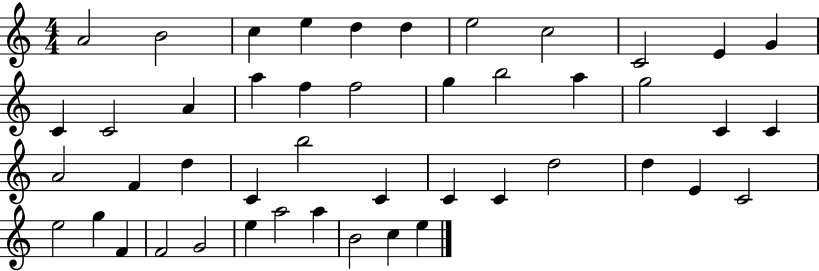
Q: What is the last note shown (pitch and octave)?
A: E5